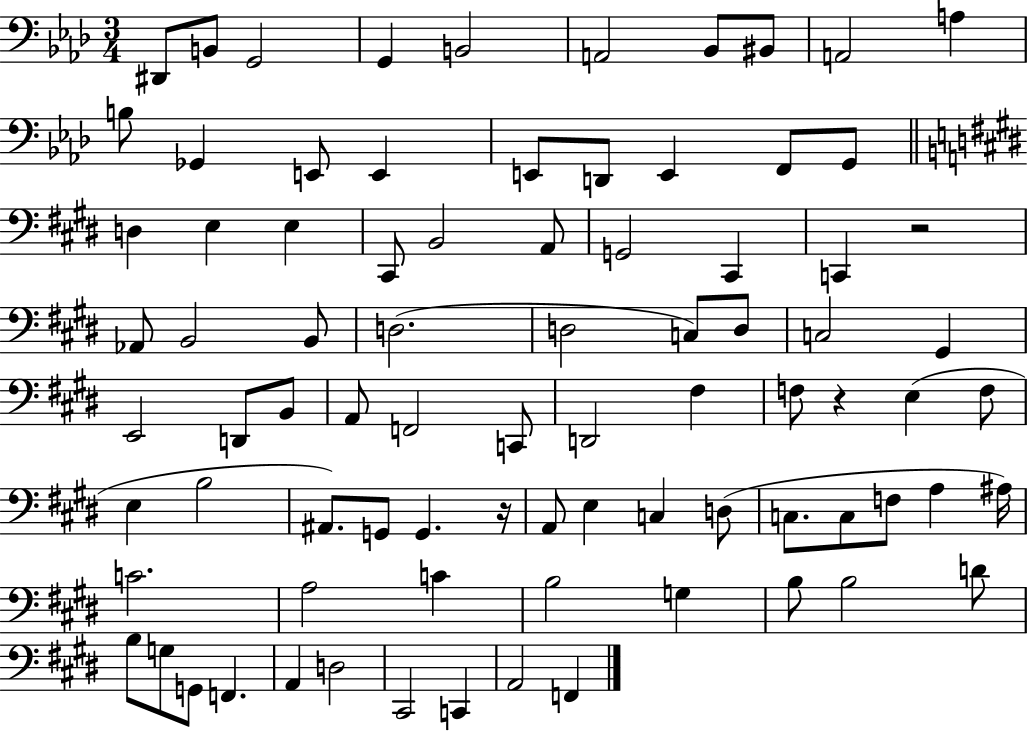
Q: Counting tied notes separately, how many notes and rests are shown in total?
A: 83